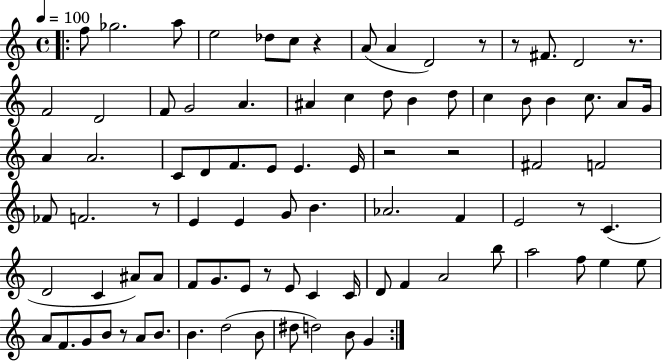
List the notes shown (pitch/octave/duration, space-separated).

F5/e Gb5/h. A5/e E5/h Db5/e C5/e R/q A4/e A4/q D4/h R/e R/e F#4/e. D4/h R/e. F4/h D4/h F4/e G4/h A4/q. A#4/q C5/q D5/e B4/q D5/e C5/q B4/e B4/q C5/e. A4/e G4/s A4/q A4/h. C4/e D4/e F4/e. E4/e E4/q. E4/s R/h R/h F#4/h F4/h Fb4/e F4/h. R/e E4/q E4/q G4/e B4/q. Ab4/h. F4/q E4/h R/e C4/q. D4/h C4/q A#4/e A#4/e F4/e G4/e. E4/e R/e E4/e C4/q C4/s D4/e F4/q A4/h B5/e A5/h F5/e E5/q E5/e A4/e F4/e. G4/e B4/e R/e A4/e B4/e. B4/q. D5/h B4/e D#5/e D5/h B4/e G4/q